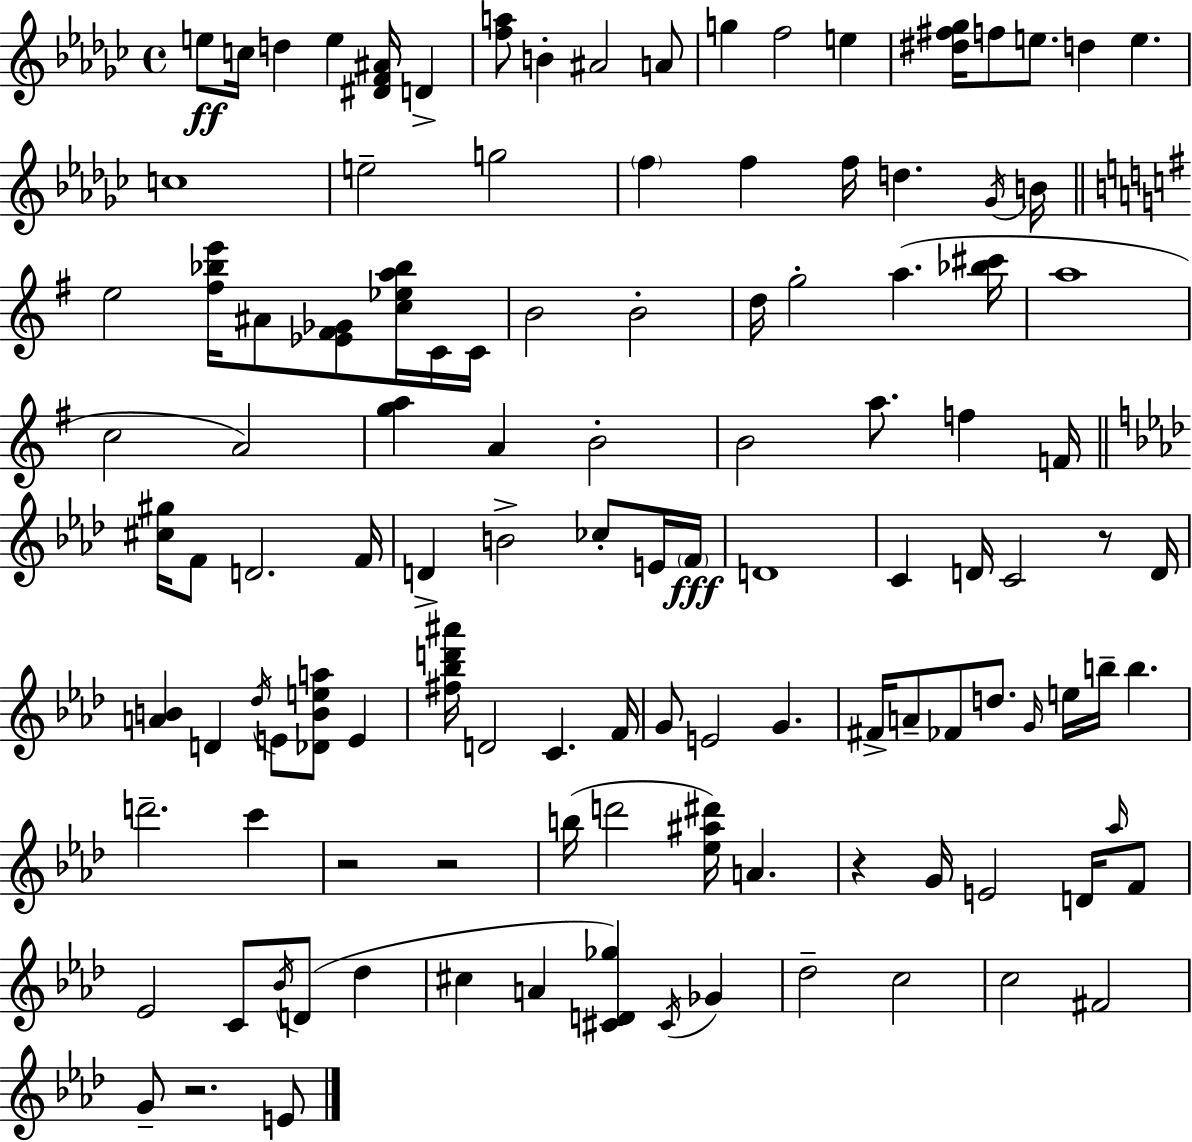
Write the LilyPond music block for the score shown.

{
  \clef treble
  \time 4/4
  \defaultTimeSignature
  \key ees \minor
  e''8\ff c''16 d''4 e''4 <dis' f' ais'>16 d'4-> | <f'' a''>8 b'4-. ais'2 a'8 | g''4 f''2 e''4 | <dis'' fis'' ges''>16 f''8 e''8. d''4 e''4. | \break c''1 | e''2-- g''2 | \parenthesize f''4 f''4 f''16 d''4. \acciaccatura { ges'16 } b'16 | \bar "||" \break \key e \minor e''2 <fis'' bes'' e'''>16 ais'8 <ees' fis' ges'>8 <c'' ees'' a'' bes''>16 c'16 c'16 | b'2 b'2-. | d''16 g''2-. a''4.( <bes'' cis'''>16 | a''1 | \break c''2 a'2) | <g'' a''>4 a'4 b'2-. | b'2 a''8. f''4 f'16 | \bar "||" \break \key aes \major <cis'' gis''>16 f'8 d'2. f'16 | d'4-> b'2-> ces''8-. e'16 \parenthesize f'16\fff | d'1 | c'4 d'16 c'2 r8 d'16 | \break <a' b'>4 d'4 \acciaccatura { des''16 } e'8 <des' b' e'' a''>8 e'4 | <fis'' bes'' d''' ais'''>16 d'2 c'4. f'16 | g'8 e'2 g'4. | fis'16-> a'8-- fes'8 d''8. \grace { g'16 } e''16 b''16-- b''4. | \break d'''2.-- c'''4 | r2 r2 | b''16( d'''2 <ees'' ais'' dis'''>16) a'4. | r4 g'16 e'2 d'16 \grace { aes''16 } f'8 | \break ees'2 c'8 \acciaccatura { bes'16 } d'8( des''4 | cis''4 a'4 <cis' d' ges''>4) \acciaccatura { cis'16 } ges'4 | des''2-- c''2 | c''2 fis'2 | \break g'8-- r2. e'8 | \bar "|."
}